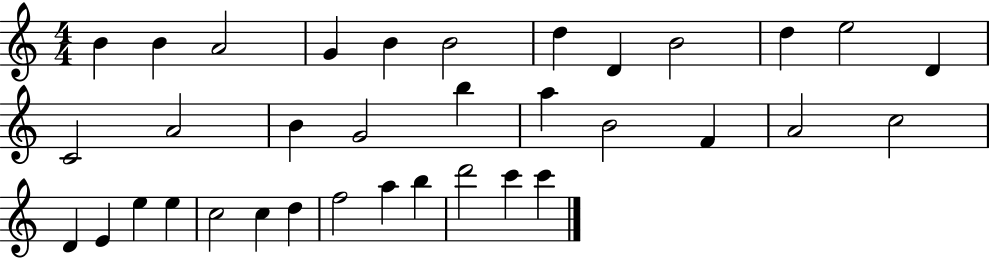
{
  \clef treble
  \numericTimeSignature
  \time 4/4
  \key c \major
  b'4 b'4 a'2 | g'4 b'4 b'2 | d''4 d'4 b'2 | d''4 e''2 d'4 | \break c'2 a'2 | b'4 g'2 b''4 | a''4 b'2 f'4 | a'2 c''2 | \break d'4 e'4 e''4 e''4 | c''2 c''4 d''4 | f''2 a''4 b''4 | d'''2 c'''4 c'''4 | \break \bar "|."
}